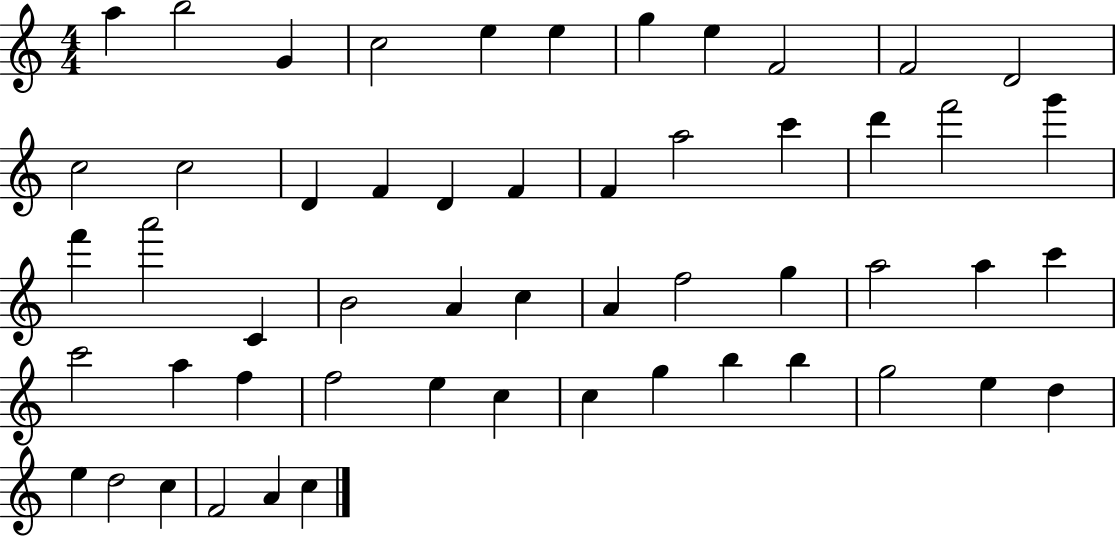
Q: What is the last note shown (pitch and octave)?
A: C5